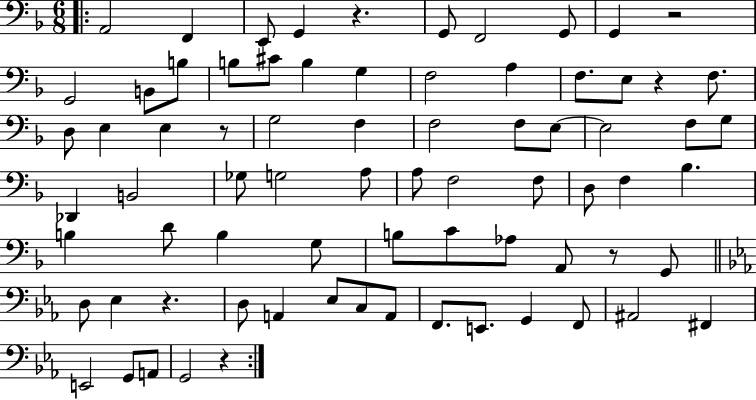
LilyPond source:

{
  \clef bass
  \numericTimeSignature
  \time 6/8
  \key f \major
  \repeat volta 2 { \bar ".|:" a,2 f,4 | e,8 g,4 r4. | g,8 f,2 g,8 | g,4 r2 | \break g,2 b,8 b8 | b8 cis'8 b4 g4 | f2 a4 | f8. e8 r4 f8. | \break d8 e4 e4 r8 | g2 f4 | f2 f8 e8~ | e2 f8 g8 | \break des,4 b,2 | ges8 g2 a8 | a8 f2 f8 | d8 f4 bes4. | \break b4 d'8 b4 g8 | b8 c'8 aes8 a,8 r8 g,8 | \bar "||" \break \key ees \major d8 ees4 r4. | d8 a,4 ees8 c8 a,8 | f,8. e,8. g,4 f,8 | ais,2 fis,4 | \break e,2 g,8 a,8 | g,2 r4 | }
}